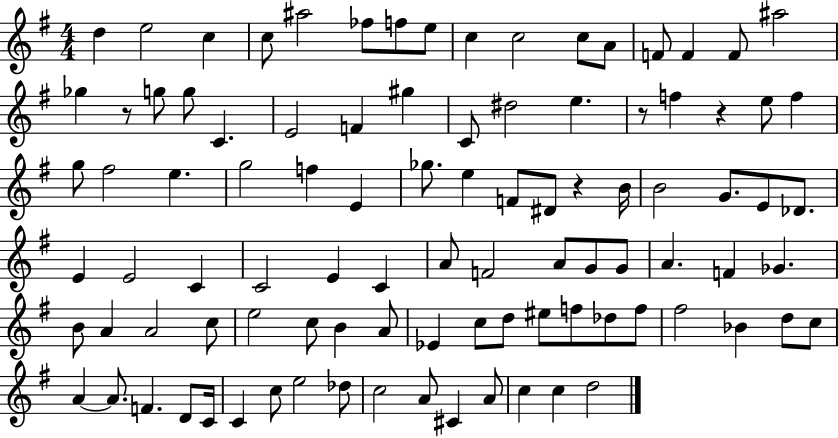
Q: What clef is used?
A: treble